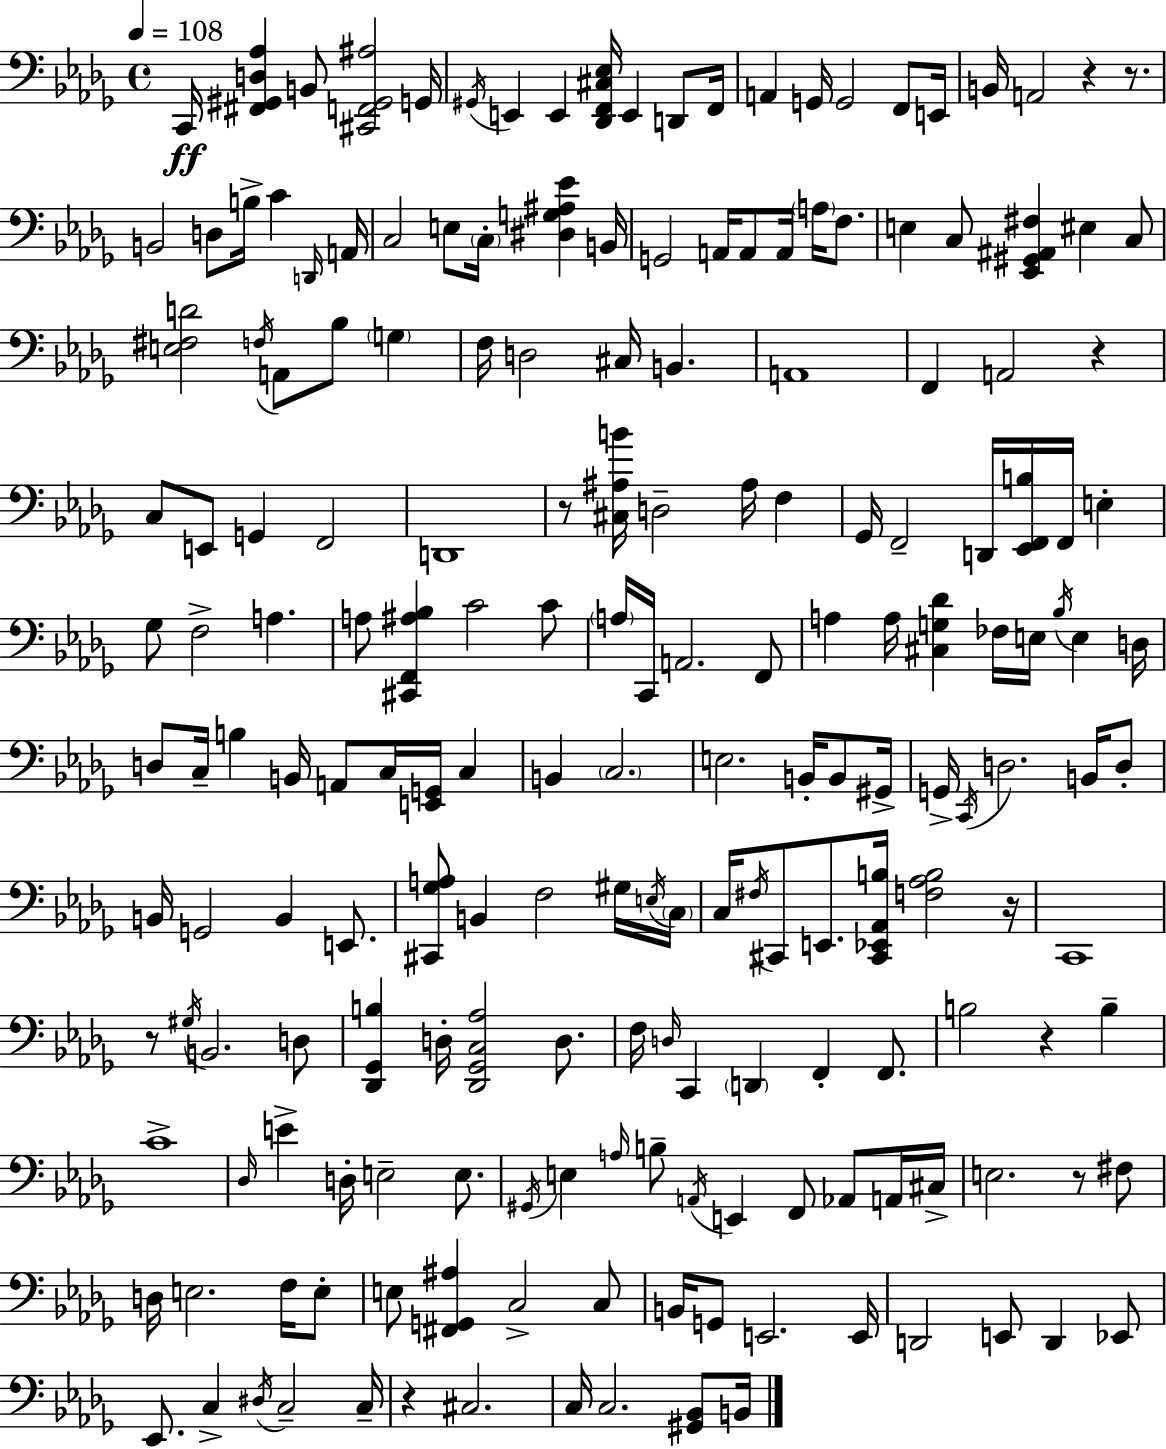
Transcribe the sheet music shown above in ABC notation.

X:1
T:
M:C
L:1/8
Q:1/4=108
K:Bbm clef=bass
!ff!C,,/2 [^F,,^G,,=D,A,]2 =B,, [^C,,=F,,^G,,^A,]4 =G,,/2 | {/^G,,/2} =E,,2 =E,,2 [D,,F,,^C,_E,]/2 =E,,2 =D,, F,,/2 | =A,,2 =G,,/2 =G,,4 F,, =E,,/2 | =B,,/2 =A,,4 z2 z3/2 |
=B,,4 =D, !accent!=B,/2 C2 {=D,,/2} =A,,/2 | C,4 =E, .C,/2 [^D,=G,^A,_E]2 =B,,/2 | =G,,4 =A,,/2 =A,, =A,,/2 =A,/2 F,3/2 | =E,2 C, [_E,,^G,,^A,,^F,]2 ^E,2 C, |
[=E,^F,=D]4 {/=F,/2} =A,, B, =G,2 | F,/2 =D,4 ^C,/2 =B,,3 | =A,,8 | F,,2 =A,,4 z2 |
C, =E,, =G,,2 F,,4 | =D,,8 | z [^C,^A,=B]/2 !tenuto!=D,4 ^A,/2 F,2 | G,,/2 !tenuto!F,,4 =D,,/2 [E,,F,,=B,]/2 F,,/2 .=E,2 |
G, !accent!F,4 =A,3 | =A, [^C,,F,,^A,B,]2 =C4 =C | =A,/2 C,,/2 =A,,6 F,, | =A,2 =A,/2 [^C,=G,D]2 _F,/2 =E,/2 {/B,/2} =E,2 =D,/2 |
=D, !tenuto!C,/2 =B,2 =B,,/2 =A,, C,/2 [=E,,=G,,]/2 C,2 | =B,,2 C,6 | =E,6 .=B,,/2 =B,, !accent!^G,,/2 | !accent!=G,,/2 {/C,,/2} =D,6 =B,,/2 .=D, |
=B,,/2 =G,,4 =B,,2 =E,,3/2 | [^C,,G,=A,] =B,,2 F,4 ^G,/2 {/=E,/2} =C,/2 | C,/2 {/^F,/2} ^C,, =E,,3/2 [^C,,_E,,A,,=B,]/2 [=F,A,=B,]4 z/2 | C,,8 |
z {/^G,/2} =B,,6 =D, | [D,,G,,=B,]2 .=D,/2 [_D,,G,,C,A,]4 =D,3/2 | F,/2 {=D,/2} C,,2 =D,,2 .F,,2 F,,3/2 | =B,4 z2 !tenuto!=B,2 |
!accent!C8 | {D,/2} !accent!=E2 .=D,/2 !tenuto!=E,4 =E,3/2 | {/^G,,/2} =E,2 {=A,/2} !tenuto!=B, {/=A,,/2} =E,,2 F,, _A,, =A,,/2 !accent!^C,/2 | =E,6 z ^F, |
=D,/2 =E,6 F,/2 .=E, | =E, [^F,,=G,,^A,]2 !accent!C,4 C, | =B,,/2 =G,, =E,,6 =E,,/2 | =D,,4 =E,, =D,,2 _E,, |
E,,3/2 !accent!C,2 {/^D,/2} !tenuto!C,4 !tenuto!C,/2 | z2 ^C,6 | C,/2 C,6 [^G,,B,,] =B,,/2 |]